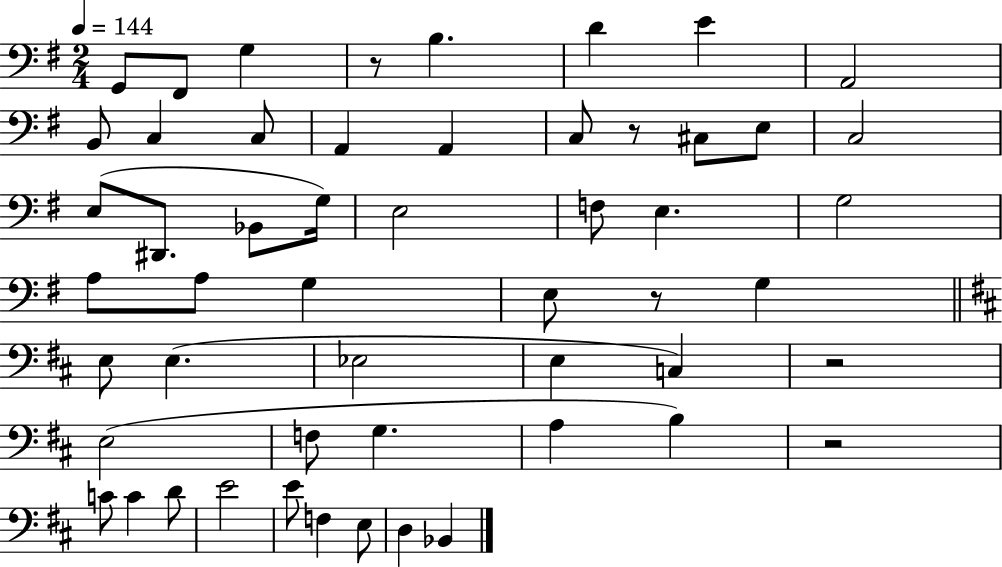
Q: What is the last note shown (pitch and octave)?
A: Bb2